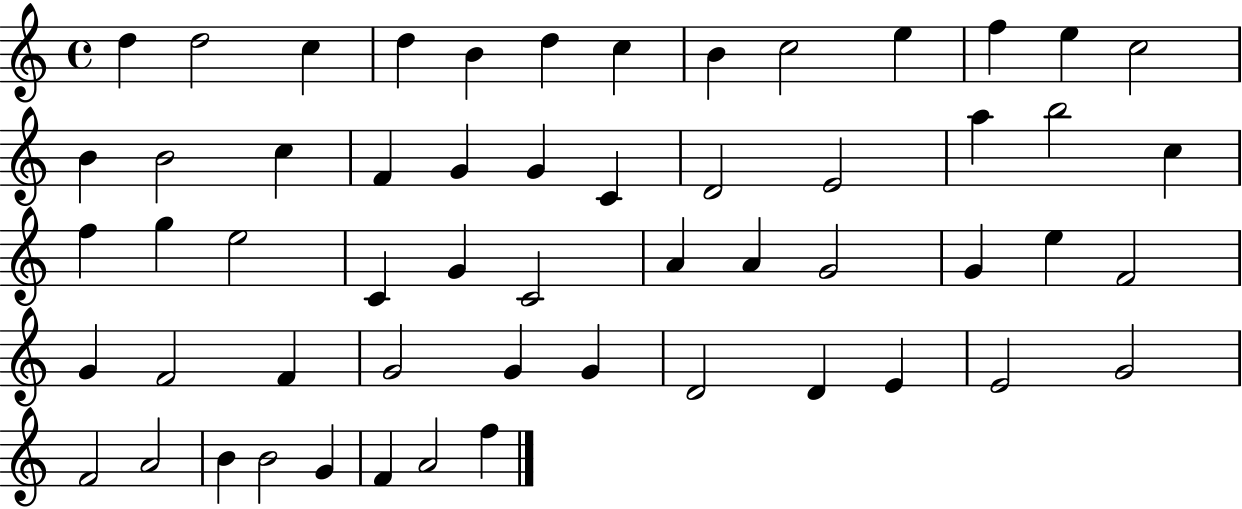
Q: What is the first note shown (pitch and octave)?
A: D5